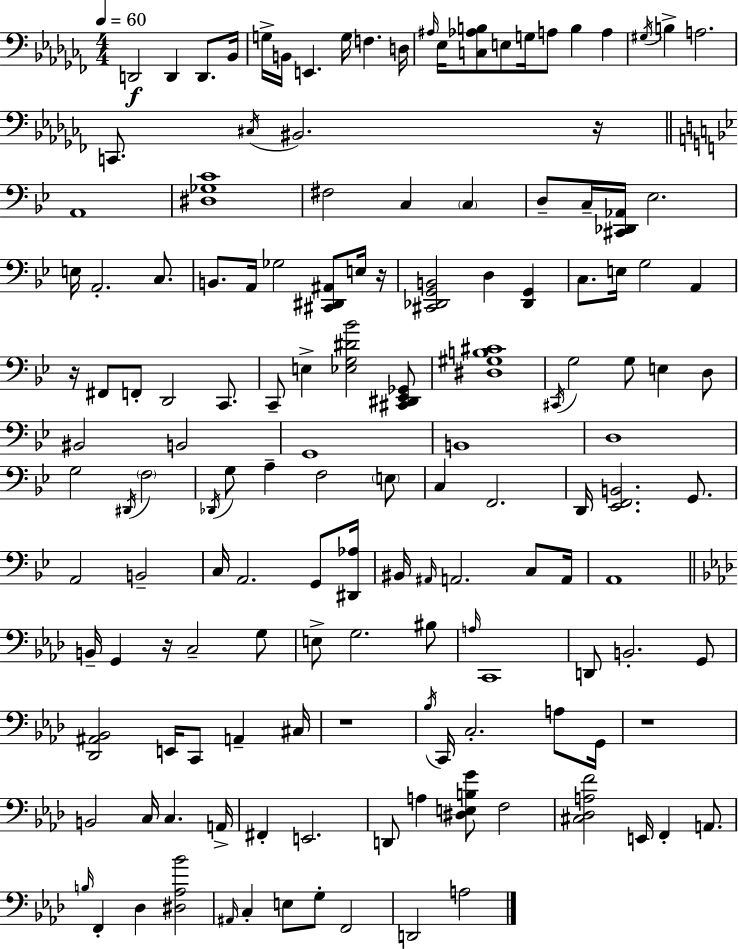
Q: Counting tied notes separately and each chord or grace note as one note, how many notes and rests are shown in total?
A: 145